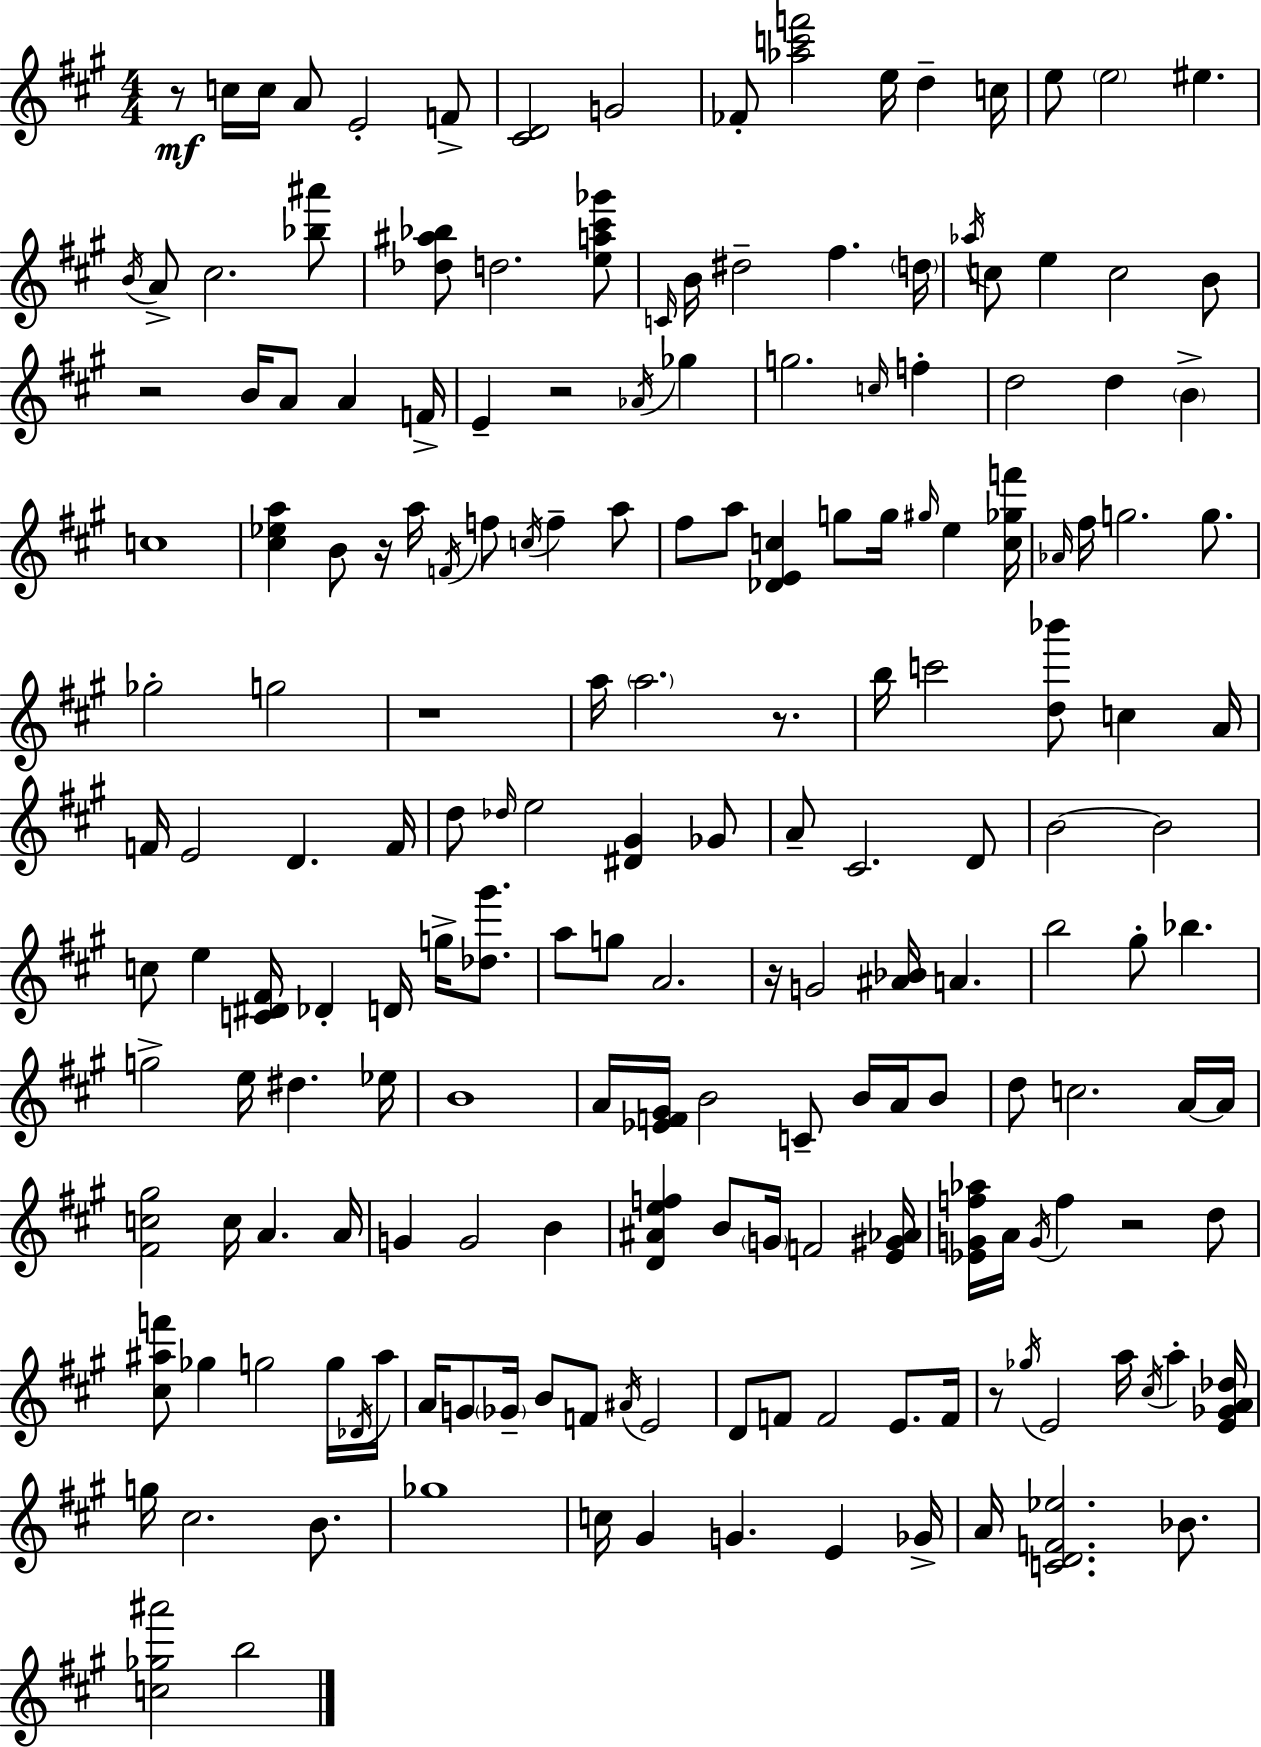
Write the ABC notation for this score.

X:1
T:
M:4/4
L:1/8
K:A
!mf!z =c/2 =c/2 A .E4 !accent!=F | [CD]4 =G4 | ._F [_a=c'=f']4 e/2 !tenuto!d2 =c/2 | e e4 ^e3 |
{/B/2} !accent!A c6 [_b^a'] | [_d^a_b] =d6 [e=ac'_g'] | {=C/2} B/2 !tenuto!^d4 f3 =d/2 | {/_a/2} =c e2 =c4 B |
z4 B/2 A A2 !accent!=F/2 | !tenuto!E2 z4 {/_A/2} _g2 | =g6 {=c/2} .=f2 | d4 d2 !accent!B2 |
=c8 | [c_ea]2 B z/2 a/2 {/=F/2} =f {/=c/2} !tenuto!=f2 a | f a [_DE=c]2 =g =g/2 {^g/2} e2 [=c_g=f']/2 | {_A/2} f/2 =g6 =g3/2 |
._g4 =g4 | z8 | a/2 a6 z3/2 | b/2 =c'4 [d_b'] =c2 A/2 |
=F/2 E4 D3 =F/2 | d {_d/2} e4 [^DG]2 _G | !tenuto!A C6 D | B4- B4 |
=c e2 [=C^DF]/2 ._D2 =D/2 !accent!=g/2 [_d^g']3/2 | a =g A6 | z/2 =G4 [^A_B]/2 =A3 | b4 .g _b3 |
!accent!=g4 e/2 ^d3 _e/2 | B8 | A/2 [_E=FG]/2 B4 !tenuto!=C B/2 A/2 B | d =c6 A/2- A/2 |
[F=cg]4 =c/2 A3 A/2 | =G2 =G4 B2 | [D^Ae=f]2 B =G/2 =F4 [E^G_A]/2 | [_E=G=f_a]/2 =A/2 {/=G/2} =f2 z4 d |
[c^a=f'] _g2 =g4 =g/2 {/_D/2} ^a/2 | A/2 =G !tenuto!_G/2 B =F {/^A/2} E4 | D =F =F4 E3/2 =F/2 | z {/_g/2} E4 a/2 {/c/2} .a2 [E_GA_d]/2 |
=g/2 c6 B3/2 | _g8 | =c/2 G2 =G3 E2 !accent!_G/2 | A/2 [=CD=F_e]6 _B3/2 |
[=c_g^a']4 b4 |]